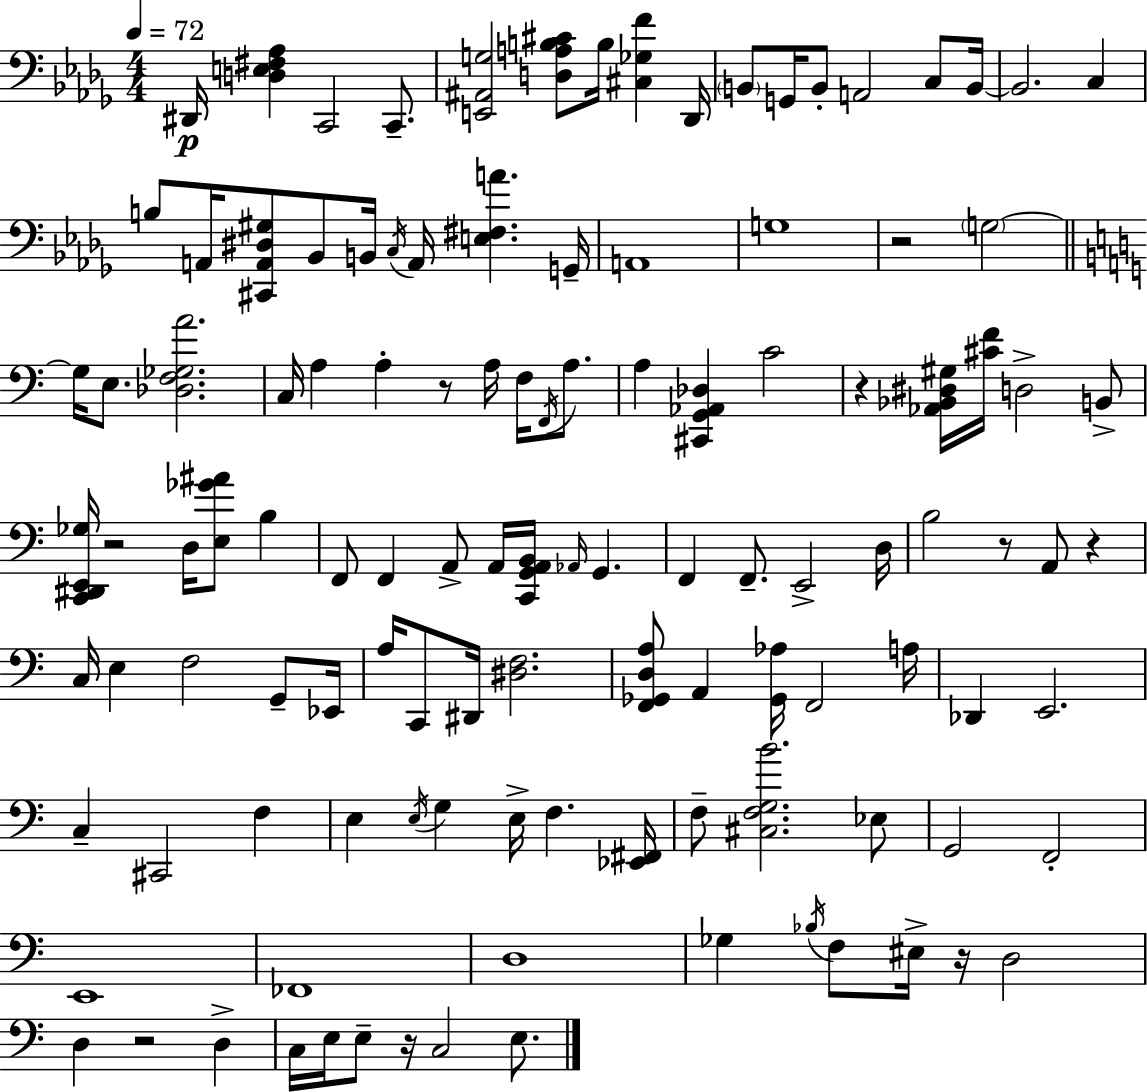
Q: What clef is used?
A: bass